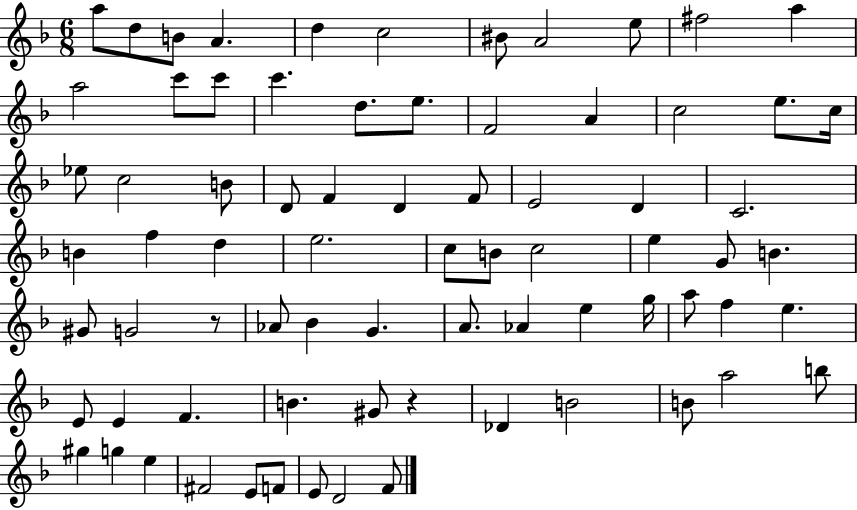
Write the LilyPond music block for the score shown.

{
  \clef treble
  \numericTimeSignature
  \time 6/8
  \key f \major
  a''8 d''8 b'8 a'4. | d''4 c''2 | bis'8 a'2 e''8 | fis''2 a''4 | \break a''2 c'''8 c'''8 | c'''4. d''8. e''8. | f'2 a'4 | c''2 e''8. c''16 | \break ees''8 c''2 b'8 | d'8 f'4 d'4 f'8 | e'2 d'4 | c'2. | \break b'4 f''4 d''4 | e''2. | c''8 b'8 c''2 | e''4 g'8 b'4. | \break gis'8 g'2 r8 | aes'8 bes'4 g'4. | a'8. aes'4 e''4 g''16 | a''8 f''4 e''4. | \break e'8 e'4 f'4. | b'4. gis'8 r4 | des'4 b'2 | b'8 a''2 b''8 | \break gis''4 g''4 e''4 | fis'2 e'8 f'8 | e'8 d'2 f'8 | \bar "|."
}